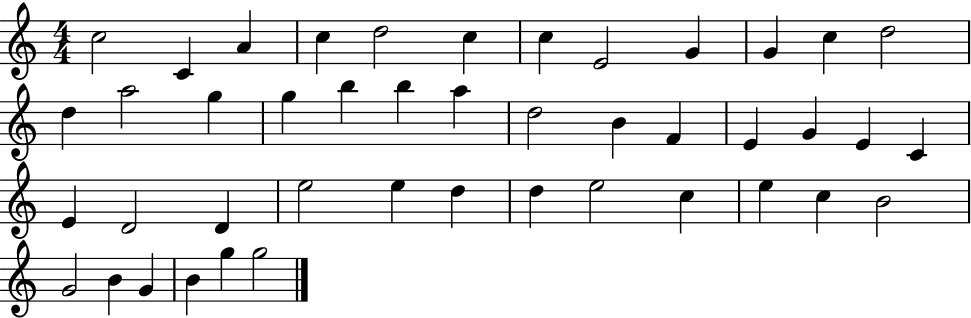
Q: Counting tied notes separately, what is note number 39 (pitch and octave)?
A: G4